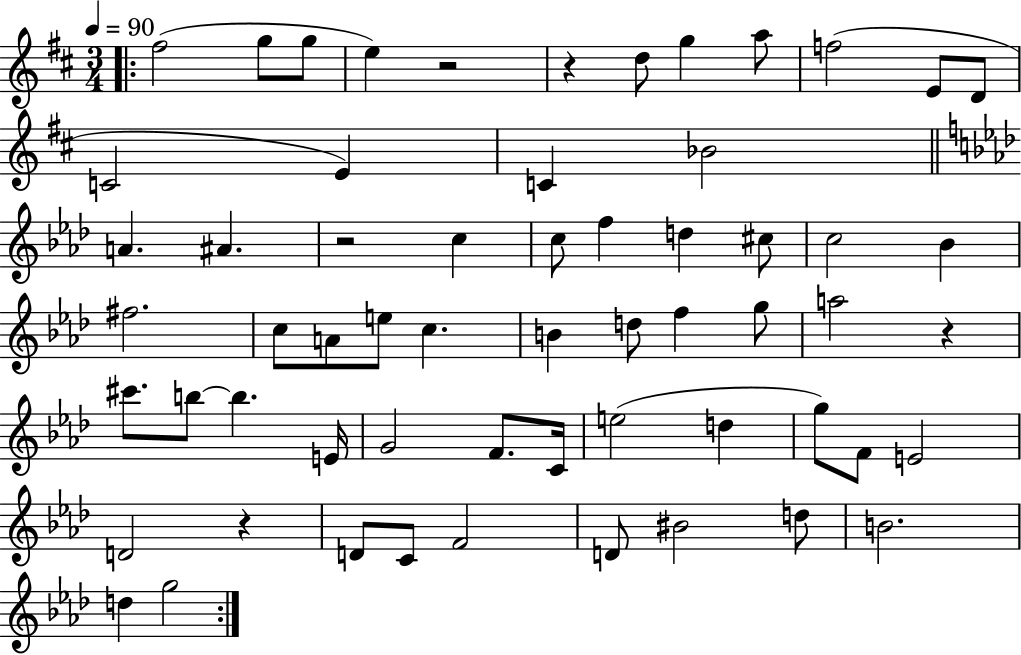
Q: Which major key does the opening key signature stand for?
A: D major